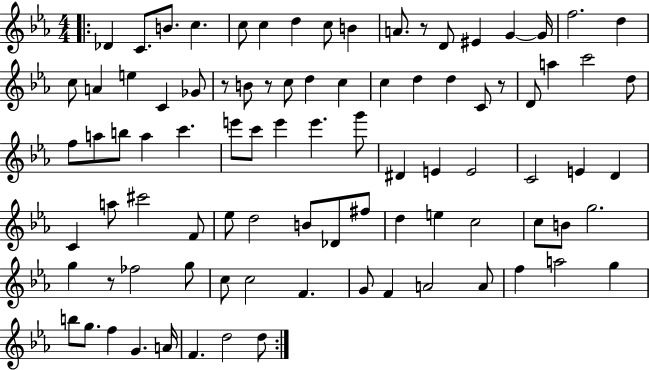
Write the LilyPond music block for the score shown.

{
  \clef treble
  \numericTimeSignature
  \time 4/4
  \key ees \major
  \repeat volta 2 { \bar ".|:" des'4 c'8. b'8. c''4. | c''8 c''4 d''4 c''8 b'4 | a'8. r8 d'8 eis'4 g'4~ g'16 | f''2. d''4 | \break c''8 a'4 e''4 c'4 ges'8 | r8 b'8 r8 c''8 d''4 c''4 | c''4 d''4 d''4 c'8 r8 | d'8 a''4 c'''2 d''8 | \break f''8 a''8 b''8 a''4 c'''4. | e'''8 c'''8 e'''4 e'''4. g'''8 | dis'4 e'4 e'2 | c'2 e'4 d'4 | \break c'4 a''8 cis'''2 f'8 | ees''8 d''2 b'8 des'8 fis''8 | d''4 e''4 c''2 | c''8 b'8 g''2. | \break g''4 r8 fes''2 g''8 | c''8 c''2 f'4. | g'8 f'4 a'2 a'8 | f''4 a''2 g''4 | \break b''8 g''8. f''4 g'4. a'16 | f'4. d''2 d''8 | }
}